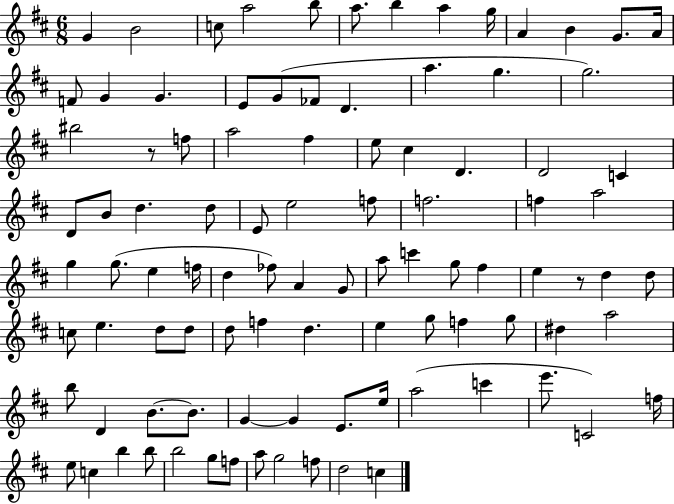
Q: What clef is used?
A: treble